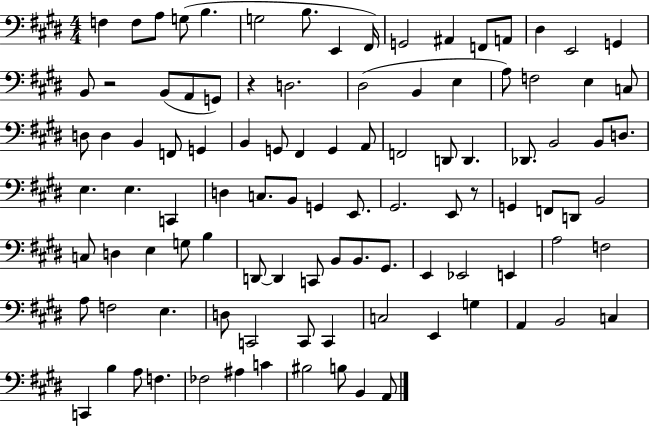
{
  \clef bass
  \numericTimeSignature
  \time 4/4
  \key e \major
  f4 f8 a8 g8( b4. | g2 b8. e,4 fis,16) | g,2 ais,4 f,8 a,8 | dis4 e,2 g,4 | \break b,8 r2 b,8( a,8 g,8) | r4 d2. | dis2( b,4 e4 | a8) f2 e4 c8 | \break d8 d4 b,4 f,8 g,4 | b,4 g,8 fis,4 g,4 a,8 | f,2 d,8 d,4. | des,8. b,2 b,8 d8. | \break e4. e4. c,4 | d4 c8. b,8 g,4 e,8. | gis,2. e,8 r8 | g,4 f,8 d,8 b,2 | \break c8 d4 e4 g8 b4 | d,8~ d,4 c,8 b,8 b,8. gis,8. | e,4 ees,2 e,4 | a2 f2 | \break a8 f2 e4. | d8 c,2 c,8 c,4 | c2 e,4 g4 | a,4 b,2 c4 | \break c,4 b4 a8 f4. | fes2 ais4 c'4 | bis2 b8 b,4 a,8 | \bar "|."
}